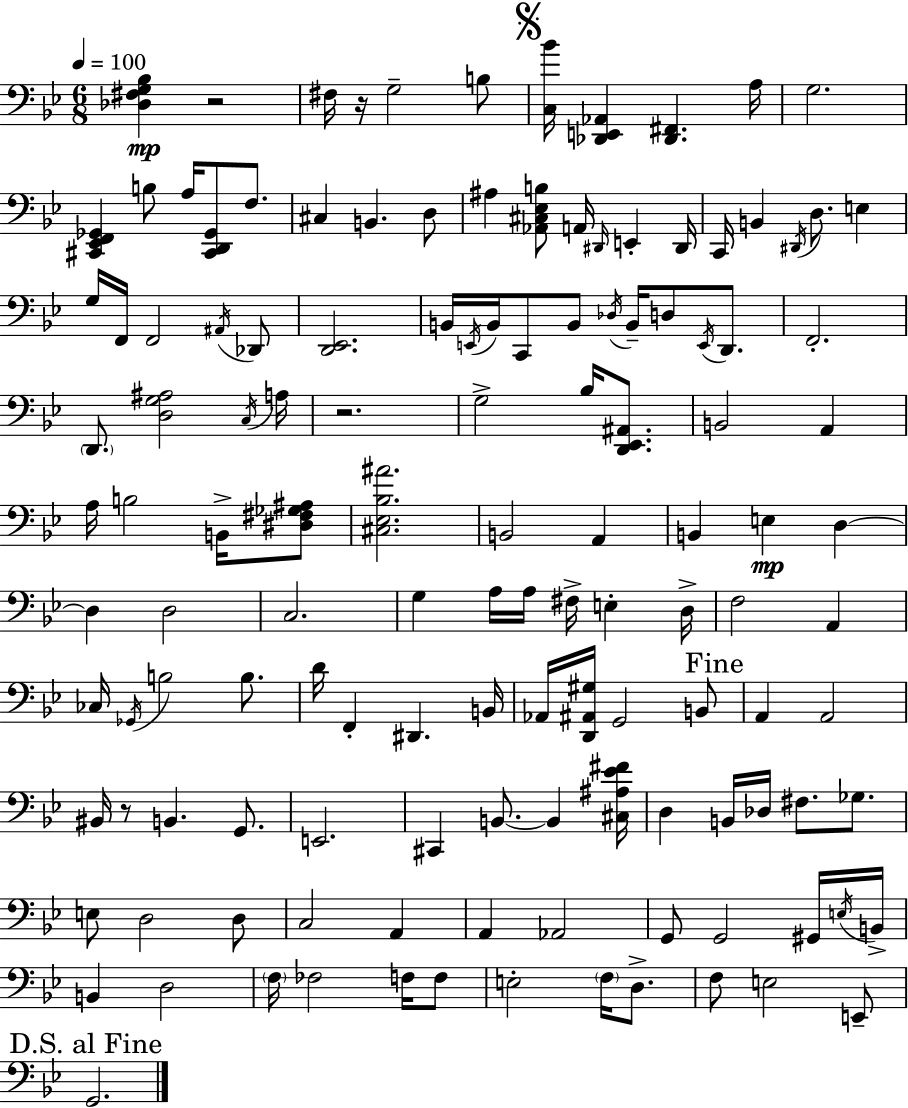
{
  \clef bass
  \numericTimeSignature
  \time 6/8
  \key bes \major
  \tempo 4 = 100
  <des fis g bes>4\mp r2 | fis16 r16 g2-- b8 | \mark \markup { \musicglyph "scripts.segno" } <c bes'>16 <des, e, aes,>4 <des, fis,>4. a16 | g2. | \break <cis, ees, f, ges,>4 b8 a16 <cis, d, ges,>8 f8. | cis4 b,4. d8 | ais4 <aes, cis ees b>8 a,16 \grace { dis,16 } e,4-. dis,16 | c,16 b,4 \acciaccatura { dis,16 } d8. e4 | \break g16 f,16 f,2 \acciaccatura { ais,16 } des,8 | <d, ees,>2. | b,16 \acciaccatura { e,16 } b,16 c,8 b,8 \acciaccatura { des16 } b,16-- d8 \acciaccatura { e,16 } d,8. | f,2.-. | \break \parenthesize d,8. <d g ais>2 \acciaccatura { c16 } a16 | r2. | g2-> bes16 <d, ees, ais,>8. | b,2 a,4 | \break a16 b2 b,16-> <dis fis ges ais>8 | <cis ees bes ais'>2. | b,2 a,4 | b,4 e4\mp d4~ | \break d4 d2 | c2. | g4 a16 a16 fis16-> e4-. d16-> | f2 a,4 | \break ces16 \acciaccatura { ges,16 } b2 b8. | d'16 f,4-. dis,4. b,16 | aes,16 <d, ais, gis>16 g,2 b,8 | \once \override Score.RehearsalMark.break-visibility = #begin-of-line-invisible \once \override Score.RehearsalMark.self-alignment-X = #RIGHT \mark "Fine" a,4 a,2 | \break bis,16 r8 b,4. g,8. | e,2. | cis,4 b,8.~ b,4 <cis ais ees' fis'>16 | d4 b,16 des16 fis8. ges8. | \break e8 d2 d8 | c2 a,4 | a,4 aes,2 | g,8 g,2 gis,16 \acciaccatura { e16 } b,16-> | \break b,4 d2 | \parenthesize f16 fes2 f16 f8 | e2-. \parenthesize f16 d8.-> | f8 e2 e,8-- | \break g,2. | \once \override Score.RehearsalMark.break-visibility = #begin-of-line-invisible \once \override Score.RehearsalMark.self-alignment-X = #RIGHT \mark "D.S. al Fine" \bar "|."
}